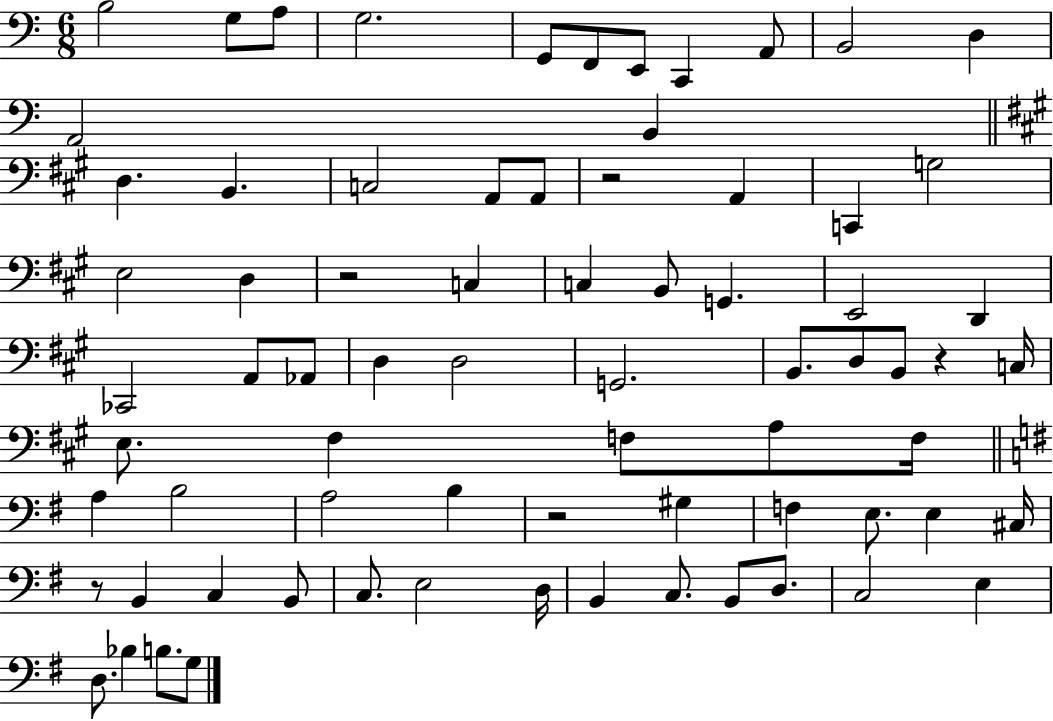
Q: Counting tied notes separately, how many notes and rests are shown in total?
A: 74